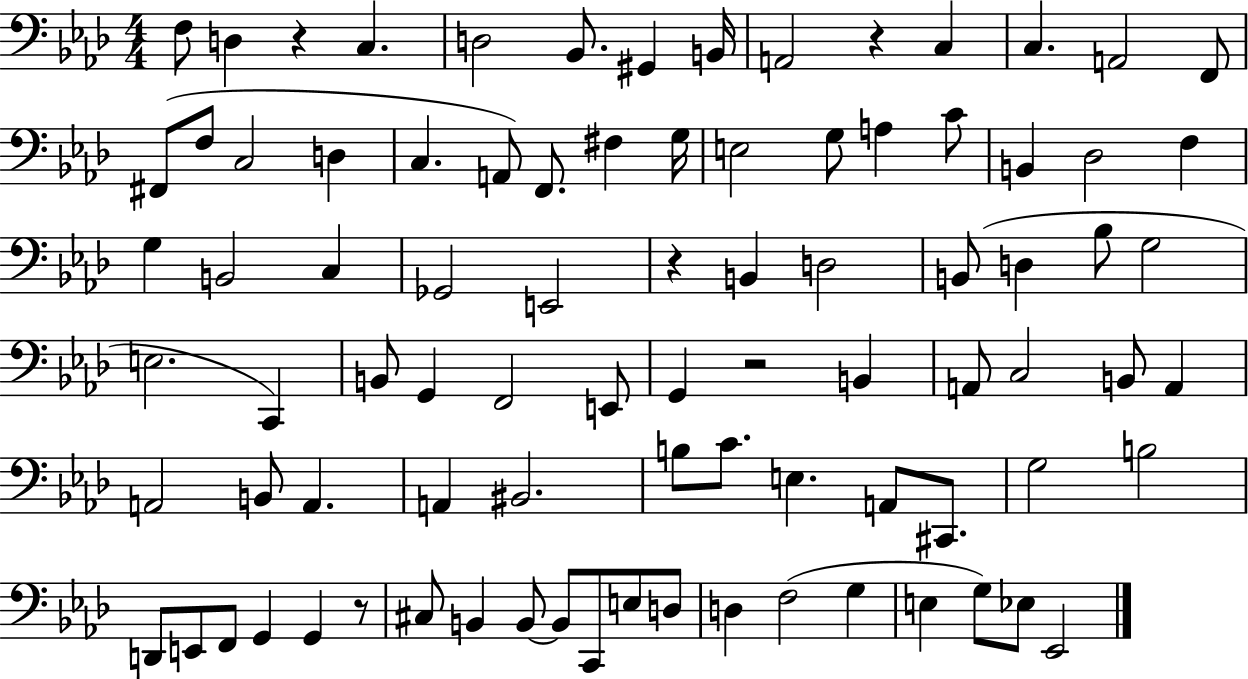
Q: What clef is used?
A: bass